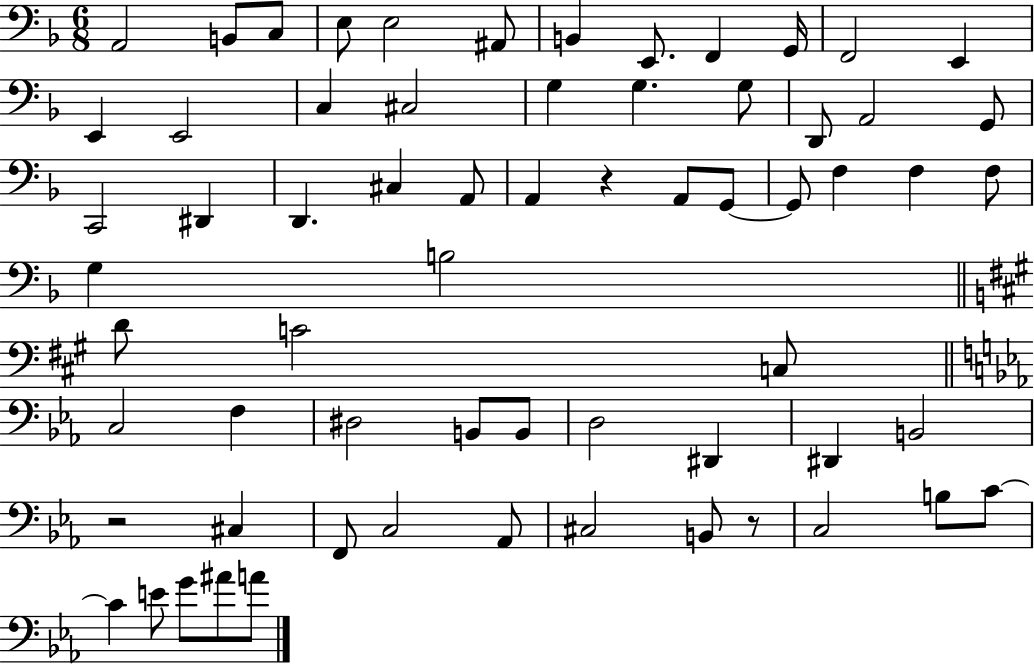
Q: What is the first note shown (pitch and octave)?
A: A2